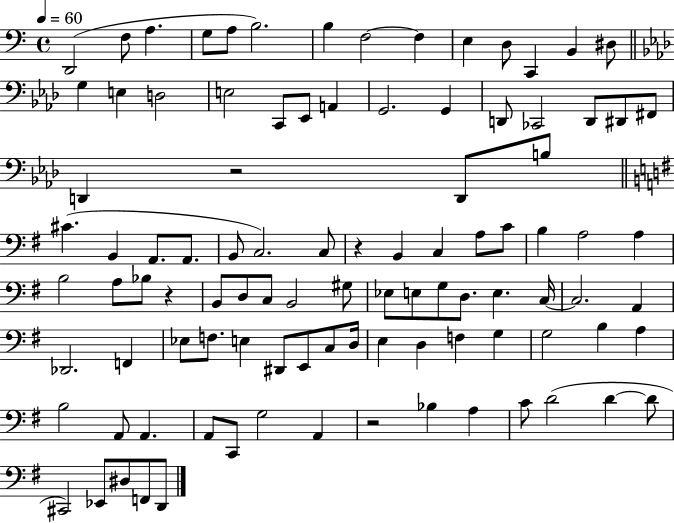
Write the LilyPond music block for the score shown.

{
  \clef bass
  \time 4/4
  \defaultTimeSignature
  \key c \major
  \tempo 4 = 60
  d,2( f8 a4. | g8 a8 b2.) | b4 f2~ f4 | e4 d8 c,4 b,4 dis8 | \break \bar "||" \break \key f \minor g4 e4 d2 | e2 c,8 ees,8 a,4 | g,2. g,4 | d,8 ces,2 d,8 dis,8 fis,8 | \break d,4 r2 d,8 b8 | \bar "||" \break \key g \major cis'4.( b,4 a,8. a,8. | b,8 c2.) c8 | r4 b,4 c4 a8 c'8 | b4 a2 a4 | \break b2 a8 bes8 r4 | b,8 d8 c8 b,2 gis8 | ees8 e8 g8 d8. e4. c16~ | c2. a,4 | \break des,2. f,4 | ees8 f8. e4 dis,8 e,8 c8 d16 | e4 d4 f4 g4 | g2 b4 a4 | \break b2 a,8 a,4. | a,8 c,8 g2 a,4 | r2 bes4 a4 | c'8 d'2( d'4~ d'8 | \break cis,2) ees,8 dis8 f,8 d,8 | \bar "|."
}